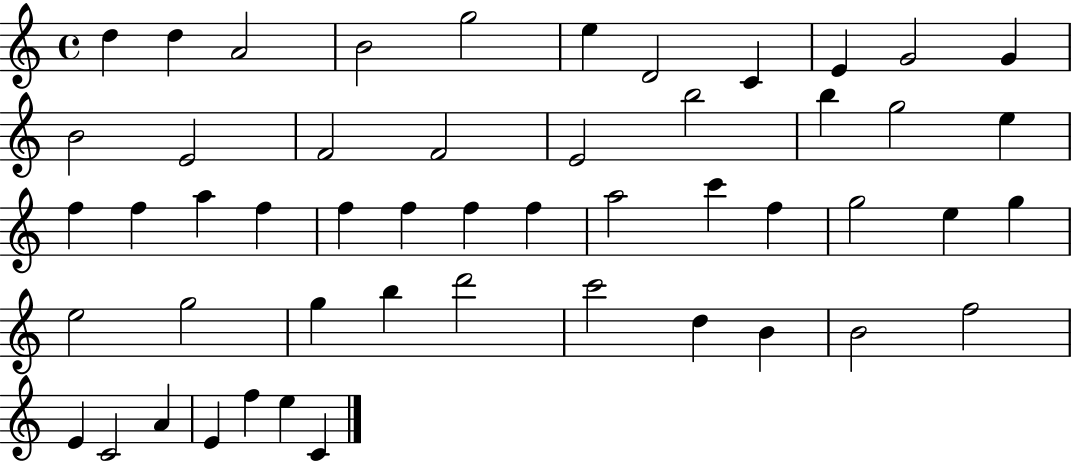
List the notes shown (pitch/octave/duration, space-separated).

D5/q D5/q A4/h B4/h G5/h E5/q D4/h C4/q E4/q G4/h G4/q B4/h E4/h F4/h F4/h E4/h B5/h B5/q G5/h E5/q F5/q F5/q A5/q F5/q F5/q F5/q F5/q F5/q A5/h C6/q F5/q G5/h E5/q G5/q E5/h G5/h G5/q B5/q D6/h C6/h D5/q B4/q B4/h F5/h E4/q C4/h A4/q E4/q F5/q E5/q C4/q